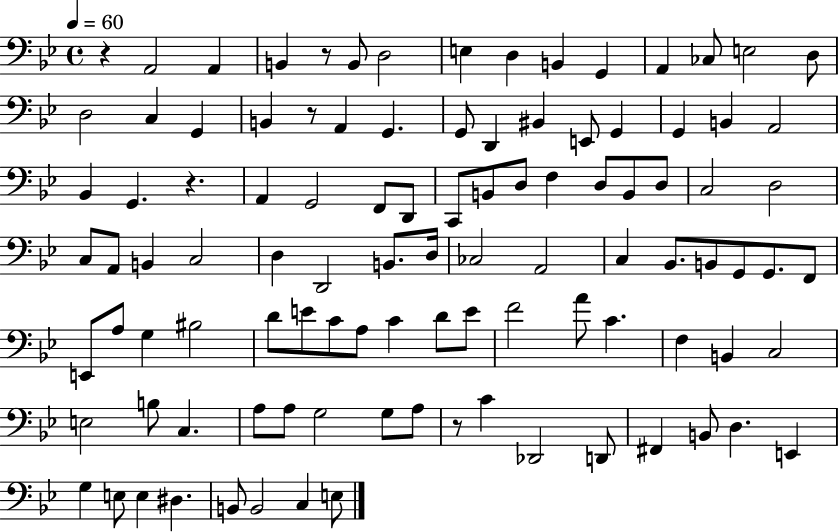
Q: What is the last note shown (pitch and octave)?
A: E3